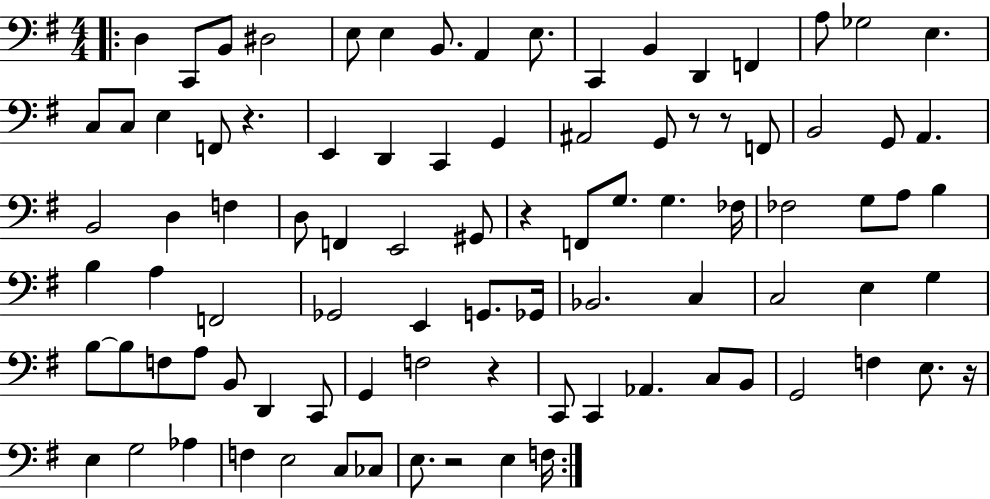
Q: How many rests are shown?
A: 7